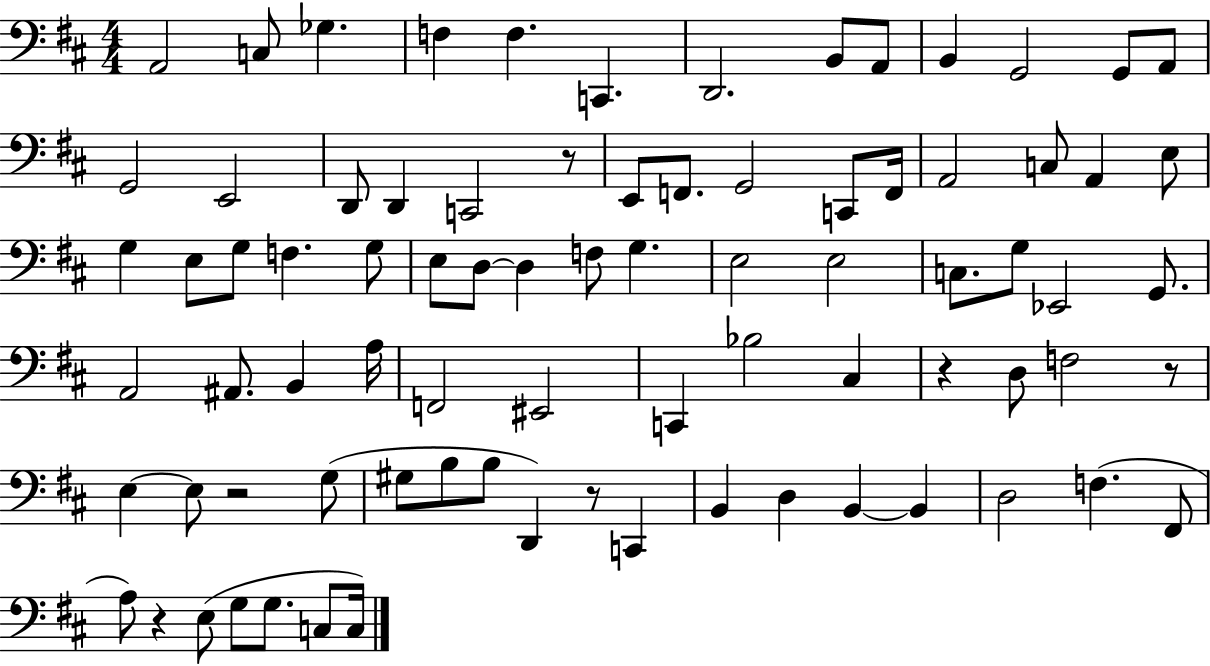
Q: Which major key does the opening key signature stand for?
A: D major